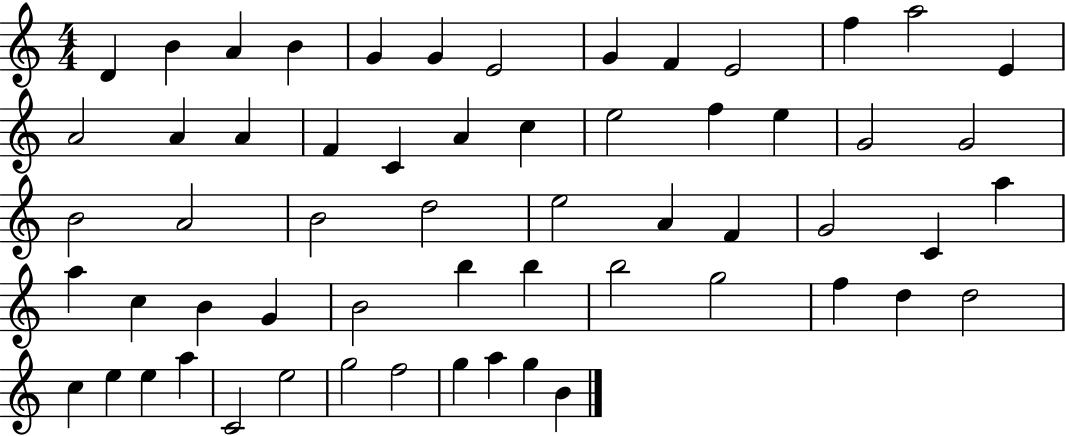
{
  \clef treble
  \numericTimeSignature
  \time 4/4
  \key c \major
  d'4 b'4 a'4 b'4 | g'4 g'4 e'2 | g'4 f'4 e'2 | f''4 a''2 e'4 | \break a'2 a'4 a'4 | f'4 c'4 a'4 c''4 | e''2 f''4 e''4 | g'2 g'2 | \break b'2 a'2 | b'2 d''2 | e''2 a'4 f'4 | g'2 c'4 a''4 | \break a''4 c''4 b'4 g'4 | b'2 b''4 b''4 | b''2 g''2 | f''4 d''4 d''2 | \break c''4 e''4 e''4 a''4 | c'2 e''2 | g''2 f''2 | g''4 a''4 g''4 b'4 | \break \bar "|."
}